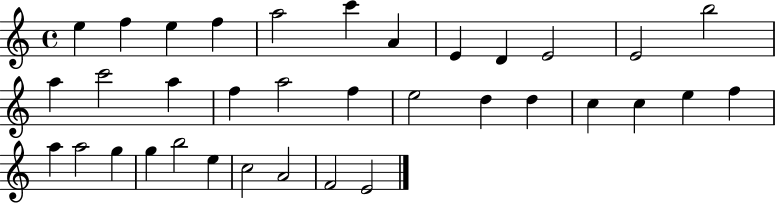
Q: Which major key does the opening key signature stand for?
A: C major